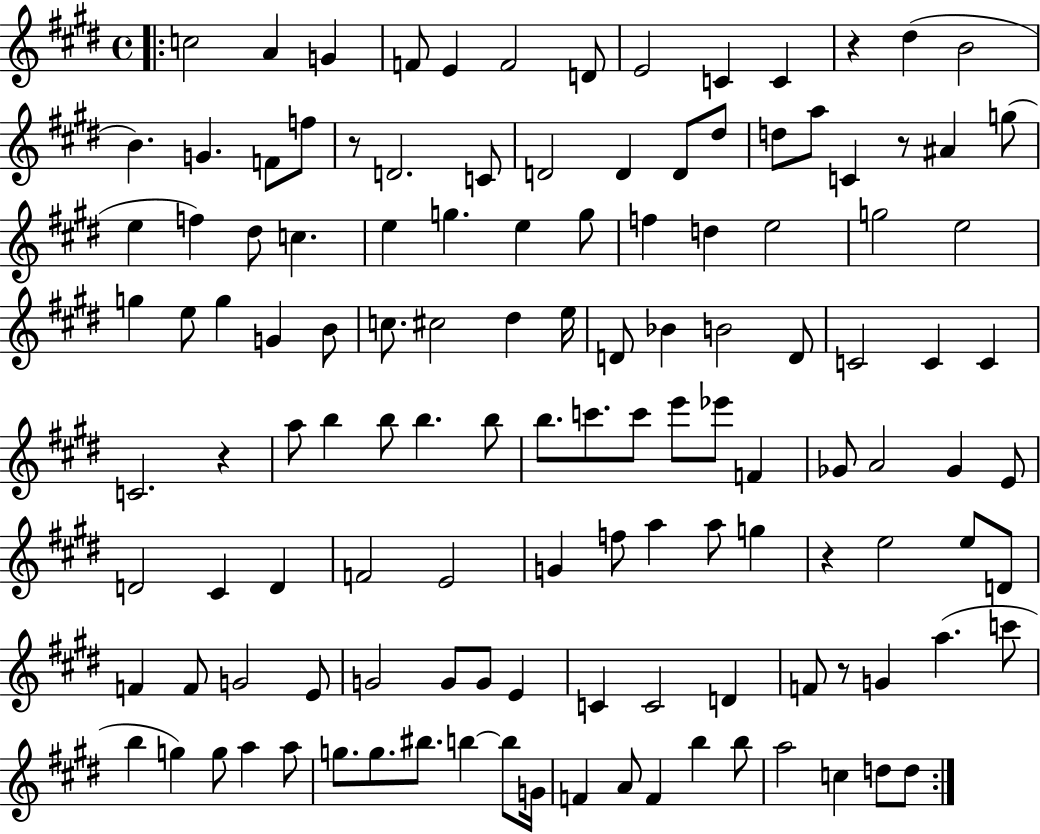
{
  \clef treble
  \time 4/4
  \defaultTimeSignature
  \key e \major
  \repeat volta 2 { \bar ".|:" c''2 a'4 g'4 | f'8 e'4 f'2 d'8 | e'2 c'4 c'4 | r4 dis''4( b'2 | \break b'4.) g'4. f'8 f''8 | r8 d'2. c'8 | d'2 d'4 d'8 dis''8 | d''8 a''8 c'4 r8 ais'4 g''8( | \break e''4 f''4) dis''8 c''4. | e''4 g''4. e''4 g''8 | f''4 d''4 e''2 | g''2 e''2 | \break g''4 e''8 g''4 g'4 b'8 | c''8. cis''2 dis''4 e''16 | d'8 bes'4 b'2 d'8 | c'2 c'4 c'4 | \break c'2. r4 | a''8 b''4 b''8 b''4. b''8 | b''8. c'''8. c'''8 e'''8 ees'''8 f'4 | ges'8 a'2 ges'4 e'8 | \break d'2 cis'4 d'4 | f'2 e'2 | g'4 f''8 a''4 a''8 g''4 | r4 e''2 e''8 d'8 | \break f'4 f'8 g'2 e'8 | g'2 g'8 g'8 e'4 | c'4 c'2 d'4 | f'8 r8 g'4 a''4.( c'''8 | \break b''4 g''4) g''8 a''4 a''8 | g''8. g''8. bis''8. b''4~ b''8 g'16 | f'4 a'8 f'4 b''4 b''8 | a''2 c''4 d''8 d''8 | \break }
}